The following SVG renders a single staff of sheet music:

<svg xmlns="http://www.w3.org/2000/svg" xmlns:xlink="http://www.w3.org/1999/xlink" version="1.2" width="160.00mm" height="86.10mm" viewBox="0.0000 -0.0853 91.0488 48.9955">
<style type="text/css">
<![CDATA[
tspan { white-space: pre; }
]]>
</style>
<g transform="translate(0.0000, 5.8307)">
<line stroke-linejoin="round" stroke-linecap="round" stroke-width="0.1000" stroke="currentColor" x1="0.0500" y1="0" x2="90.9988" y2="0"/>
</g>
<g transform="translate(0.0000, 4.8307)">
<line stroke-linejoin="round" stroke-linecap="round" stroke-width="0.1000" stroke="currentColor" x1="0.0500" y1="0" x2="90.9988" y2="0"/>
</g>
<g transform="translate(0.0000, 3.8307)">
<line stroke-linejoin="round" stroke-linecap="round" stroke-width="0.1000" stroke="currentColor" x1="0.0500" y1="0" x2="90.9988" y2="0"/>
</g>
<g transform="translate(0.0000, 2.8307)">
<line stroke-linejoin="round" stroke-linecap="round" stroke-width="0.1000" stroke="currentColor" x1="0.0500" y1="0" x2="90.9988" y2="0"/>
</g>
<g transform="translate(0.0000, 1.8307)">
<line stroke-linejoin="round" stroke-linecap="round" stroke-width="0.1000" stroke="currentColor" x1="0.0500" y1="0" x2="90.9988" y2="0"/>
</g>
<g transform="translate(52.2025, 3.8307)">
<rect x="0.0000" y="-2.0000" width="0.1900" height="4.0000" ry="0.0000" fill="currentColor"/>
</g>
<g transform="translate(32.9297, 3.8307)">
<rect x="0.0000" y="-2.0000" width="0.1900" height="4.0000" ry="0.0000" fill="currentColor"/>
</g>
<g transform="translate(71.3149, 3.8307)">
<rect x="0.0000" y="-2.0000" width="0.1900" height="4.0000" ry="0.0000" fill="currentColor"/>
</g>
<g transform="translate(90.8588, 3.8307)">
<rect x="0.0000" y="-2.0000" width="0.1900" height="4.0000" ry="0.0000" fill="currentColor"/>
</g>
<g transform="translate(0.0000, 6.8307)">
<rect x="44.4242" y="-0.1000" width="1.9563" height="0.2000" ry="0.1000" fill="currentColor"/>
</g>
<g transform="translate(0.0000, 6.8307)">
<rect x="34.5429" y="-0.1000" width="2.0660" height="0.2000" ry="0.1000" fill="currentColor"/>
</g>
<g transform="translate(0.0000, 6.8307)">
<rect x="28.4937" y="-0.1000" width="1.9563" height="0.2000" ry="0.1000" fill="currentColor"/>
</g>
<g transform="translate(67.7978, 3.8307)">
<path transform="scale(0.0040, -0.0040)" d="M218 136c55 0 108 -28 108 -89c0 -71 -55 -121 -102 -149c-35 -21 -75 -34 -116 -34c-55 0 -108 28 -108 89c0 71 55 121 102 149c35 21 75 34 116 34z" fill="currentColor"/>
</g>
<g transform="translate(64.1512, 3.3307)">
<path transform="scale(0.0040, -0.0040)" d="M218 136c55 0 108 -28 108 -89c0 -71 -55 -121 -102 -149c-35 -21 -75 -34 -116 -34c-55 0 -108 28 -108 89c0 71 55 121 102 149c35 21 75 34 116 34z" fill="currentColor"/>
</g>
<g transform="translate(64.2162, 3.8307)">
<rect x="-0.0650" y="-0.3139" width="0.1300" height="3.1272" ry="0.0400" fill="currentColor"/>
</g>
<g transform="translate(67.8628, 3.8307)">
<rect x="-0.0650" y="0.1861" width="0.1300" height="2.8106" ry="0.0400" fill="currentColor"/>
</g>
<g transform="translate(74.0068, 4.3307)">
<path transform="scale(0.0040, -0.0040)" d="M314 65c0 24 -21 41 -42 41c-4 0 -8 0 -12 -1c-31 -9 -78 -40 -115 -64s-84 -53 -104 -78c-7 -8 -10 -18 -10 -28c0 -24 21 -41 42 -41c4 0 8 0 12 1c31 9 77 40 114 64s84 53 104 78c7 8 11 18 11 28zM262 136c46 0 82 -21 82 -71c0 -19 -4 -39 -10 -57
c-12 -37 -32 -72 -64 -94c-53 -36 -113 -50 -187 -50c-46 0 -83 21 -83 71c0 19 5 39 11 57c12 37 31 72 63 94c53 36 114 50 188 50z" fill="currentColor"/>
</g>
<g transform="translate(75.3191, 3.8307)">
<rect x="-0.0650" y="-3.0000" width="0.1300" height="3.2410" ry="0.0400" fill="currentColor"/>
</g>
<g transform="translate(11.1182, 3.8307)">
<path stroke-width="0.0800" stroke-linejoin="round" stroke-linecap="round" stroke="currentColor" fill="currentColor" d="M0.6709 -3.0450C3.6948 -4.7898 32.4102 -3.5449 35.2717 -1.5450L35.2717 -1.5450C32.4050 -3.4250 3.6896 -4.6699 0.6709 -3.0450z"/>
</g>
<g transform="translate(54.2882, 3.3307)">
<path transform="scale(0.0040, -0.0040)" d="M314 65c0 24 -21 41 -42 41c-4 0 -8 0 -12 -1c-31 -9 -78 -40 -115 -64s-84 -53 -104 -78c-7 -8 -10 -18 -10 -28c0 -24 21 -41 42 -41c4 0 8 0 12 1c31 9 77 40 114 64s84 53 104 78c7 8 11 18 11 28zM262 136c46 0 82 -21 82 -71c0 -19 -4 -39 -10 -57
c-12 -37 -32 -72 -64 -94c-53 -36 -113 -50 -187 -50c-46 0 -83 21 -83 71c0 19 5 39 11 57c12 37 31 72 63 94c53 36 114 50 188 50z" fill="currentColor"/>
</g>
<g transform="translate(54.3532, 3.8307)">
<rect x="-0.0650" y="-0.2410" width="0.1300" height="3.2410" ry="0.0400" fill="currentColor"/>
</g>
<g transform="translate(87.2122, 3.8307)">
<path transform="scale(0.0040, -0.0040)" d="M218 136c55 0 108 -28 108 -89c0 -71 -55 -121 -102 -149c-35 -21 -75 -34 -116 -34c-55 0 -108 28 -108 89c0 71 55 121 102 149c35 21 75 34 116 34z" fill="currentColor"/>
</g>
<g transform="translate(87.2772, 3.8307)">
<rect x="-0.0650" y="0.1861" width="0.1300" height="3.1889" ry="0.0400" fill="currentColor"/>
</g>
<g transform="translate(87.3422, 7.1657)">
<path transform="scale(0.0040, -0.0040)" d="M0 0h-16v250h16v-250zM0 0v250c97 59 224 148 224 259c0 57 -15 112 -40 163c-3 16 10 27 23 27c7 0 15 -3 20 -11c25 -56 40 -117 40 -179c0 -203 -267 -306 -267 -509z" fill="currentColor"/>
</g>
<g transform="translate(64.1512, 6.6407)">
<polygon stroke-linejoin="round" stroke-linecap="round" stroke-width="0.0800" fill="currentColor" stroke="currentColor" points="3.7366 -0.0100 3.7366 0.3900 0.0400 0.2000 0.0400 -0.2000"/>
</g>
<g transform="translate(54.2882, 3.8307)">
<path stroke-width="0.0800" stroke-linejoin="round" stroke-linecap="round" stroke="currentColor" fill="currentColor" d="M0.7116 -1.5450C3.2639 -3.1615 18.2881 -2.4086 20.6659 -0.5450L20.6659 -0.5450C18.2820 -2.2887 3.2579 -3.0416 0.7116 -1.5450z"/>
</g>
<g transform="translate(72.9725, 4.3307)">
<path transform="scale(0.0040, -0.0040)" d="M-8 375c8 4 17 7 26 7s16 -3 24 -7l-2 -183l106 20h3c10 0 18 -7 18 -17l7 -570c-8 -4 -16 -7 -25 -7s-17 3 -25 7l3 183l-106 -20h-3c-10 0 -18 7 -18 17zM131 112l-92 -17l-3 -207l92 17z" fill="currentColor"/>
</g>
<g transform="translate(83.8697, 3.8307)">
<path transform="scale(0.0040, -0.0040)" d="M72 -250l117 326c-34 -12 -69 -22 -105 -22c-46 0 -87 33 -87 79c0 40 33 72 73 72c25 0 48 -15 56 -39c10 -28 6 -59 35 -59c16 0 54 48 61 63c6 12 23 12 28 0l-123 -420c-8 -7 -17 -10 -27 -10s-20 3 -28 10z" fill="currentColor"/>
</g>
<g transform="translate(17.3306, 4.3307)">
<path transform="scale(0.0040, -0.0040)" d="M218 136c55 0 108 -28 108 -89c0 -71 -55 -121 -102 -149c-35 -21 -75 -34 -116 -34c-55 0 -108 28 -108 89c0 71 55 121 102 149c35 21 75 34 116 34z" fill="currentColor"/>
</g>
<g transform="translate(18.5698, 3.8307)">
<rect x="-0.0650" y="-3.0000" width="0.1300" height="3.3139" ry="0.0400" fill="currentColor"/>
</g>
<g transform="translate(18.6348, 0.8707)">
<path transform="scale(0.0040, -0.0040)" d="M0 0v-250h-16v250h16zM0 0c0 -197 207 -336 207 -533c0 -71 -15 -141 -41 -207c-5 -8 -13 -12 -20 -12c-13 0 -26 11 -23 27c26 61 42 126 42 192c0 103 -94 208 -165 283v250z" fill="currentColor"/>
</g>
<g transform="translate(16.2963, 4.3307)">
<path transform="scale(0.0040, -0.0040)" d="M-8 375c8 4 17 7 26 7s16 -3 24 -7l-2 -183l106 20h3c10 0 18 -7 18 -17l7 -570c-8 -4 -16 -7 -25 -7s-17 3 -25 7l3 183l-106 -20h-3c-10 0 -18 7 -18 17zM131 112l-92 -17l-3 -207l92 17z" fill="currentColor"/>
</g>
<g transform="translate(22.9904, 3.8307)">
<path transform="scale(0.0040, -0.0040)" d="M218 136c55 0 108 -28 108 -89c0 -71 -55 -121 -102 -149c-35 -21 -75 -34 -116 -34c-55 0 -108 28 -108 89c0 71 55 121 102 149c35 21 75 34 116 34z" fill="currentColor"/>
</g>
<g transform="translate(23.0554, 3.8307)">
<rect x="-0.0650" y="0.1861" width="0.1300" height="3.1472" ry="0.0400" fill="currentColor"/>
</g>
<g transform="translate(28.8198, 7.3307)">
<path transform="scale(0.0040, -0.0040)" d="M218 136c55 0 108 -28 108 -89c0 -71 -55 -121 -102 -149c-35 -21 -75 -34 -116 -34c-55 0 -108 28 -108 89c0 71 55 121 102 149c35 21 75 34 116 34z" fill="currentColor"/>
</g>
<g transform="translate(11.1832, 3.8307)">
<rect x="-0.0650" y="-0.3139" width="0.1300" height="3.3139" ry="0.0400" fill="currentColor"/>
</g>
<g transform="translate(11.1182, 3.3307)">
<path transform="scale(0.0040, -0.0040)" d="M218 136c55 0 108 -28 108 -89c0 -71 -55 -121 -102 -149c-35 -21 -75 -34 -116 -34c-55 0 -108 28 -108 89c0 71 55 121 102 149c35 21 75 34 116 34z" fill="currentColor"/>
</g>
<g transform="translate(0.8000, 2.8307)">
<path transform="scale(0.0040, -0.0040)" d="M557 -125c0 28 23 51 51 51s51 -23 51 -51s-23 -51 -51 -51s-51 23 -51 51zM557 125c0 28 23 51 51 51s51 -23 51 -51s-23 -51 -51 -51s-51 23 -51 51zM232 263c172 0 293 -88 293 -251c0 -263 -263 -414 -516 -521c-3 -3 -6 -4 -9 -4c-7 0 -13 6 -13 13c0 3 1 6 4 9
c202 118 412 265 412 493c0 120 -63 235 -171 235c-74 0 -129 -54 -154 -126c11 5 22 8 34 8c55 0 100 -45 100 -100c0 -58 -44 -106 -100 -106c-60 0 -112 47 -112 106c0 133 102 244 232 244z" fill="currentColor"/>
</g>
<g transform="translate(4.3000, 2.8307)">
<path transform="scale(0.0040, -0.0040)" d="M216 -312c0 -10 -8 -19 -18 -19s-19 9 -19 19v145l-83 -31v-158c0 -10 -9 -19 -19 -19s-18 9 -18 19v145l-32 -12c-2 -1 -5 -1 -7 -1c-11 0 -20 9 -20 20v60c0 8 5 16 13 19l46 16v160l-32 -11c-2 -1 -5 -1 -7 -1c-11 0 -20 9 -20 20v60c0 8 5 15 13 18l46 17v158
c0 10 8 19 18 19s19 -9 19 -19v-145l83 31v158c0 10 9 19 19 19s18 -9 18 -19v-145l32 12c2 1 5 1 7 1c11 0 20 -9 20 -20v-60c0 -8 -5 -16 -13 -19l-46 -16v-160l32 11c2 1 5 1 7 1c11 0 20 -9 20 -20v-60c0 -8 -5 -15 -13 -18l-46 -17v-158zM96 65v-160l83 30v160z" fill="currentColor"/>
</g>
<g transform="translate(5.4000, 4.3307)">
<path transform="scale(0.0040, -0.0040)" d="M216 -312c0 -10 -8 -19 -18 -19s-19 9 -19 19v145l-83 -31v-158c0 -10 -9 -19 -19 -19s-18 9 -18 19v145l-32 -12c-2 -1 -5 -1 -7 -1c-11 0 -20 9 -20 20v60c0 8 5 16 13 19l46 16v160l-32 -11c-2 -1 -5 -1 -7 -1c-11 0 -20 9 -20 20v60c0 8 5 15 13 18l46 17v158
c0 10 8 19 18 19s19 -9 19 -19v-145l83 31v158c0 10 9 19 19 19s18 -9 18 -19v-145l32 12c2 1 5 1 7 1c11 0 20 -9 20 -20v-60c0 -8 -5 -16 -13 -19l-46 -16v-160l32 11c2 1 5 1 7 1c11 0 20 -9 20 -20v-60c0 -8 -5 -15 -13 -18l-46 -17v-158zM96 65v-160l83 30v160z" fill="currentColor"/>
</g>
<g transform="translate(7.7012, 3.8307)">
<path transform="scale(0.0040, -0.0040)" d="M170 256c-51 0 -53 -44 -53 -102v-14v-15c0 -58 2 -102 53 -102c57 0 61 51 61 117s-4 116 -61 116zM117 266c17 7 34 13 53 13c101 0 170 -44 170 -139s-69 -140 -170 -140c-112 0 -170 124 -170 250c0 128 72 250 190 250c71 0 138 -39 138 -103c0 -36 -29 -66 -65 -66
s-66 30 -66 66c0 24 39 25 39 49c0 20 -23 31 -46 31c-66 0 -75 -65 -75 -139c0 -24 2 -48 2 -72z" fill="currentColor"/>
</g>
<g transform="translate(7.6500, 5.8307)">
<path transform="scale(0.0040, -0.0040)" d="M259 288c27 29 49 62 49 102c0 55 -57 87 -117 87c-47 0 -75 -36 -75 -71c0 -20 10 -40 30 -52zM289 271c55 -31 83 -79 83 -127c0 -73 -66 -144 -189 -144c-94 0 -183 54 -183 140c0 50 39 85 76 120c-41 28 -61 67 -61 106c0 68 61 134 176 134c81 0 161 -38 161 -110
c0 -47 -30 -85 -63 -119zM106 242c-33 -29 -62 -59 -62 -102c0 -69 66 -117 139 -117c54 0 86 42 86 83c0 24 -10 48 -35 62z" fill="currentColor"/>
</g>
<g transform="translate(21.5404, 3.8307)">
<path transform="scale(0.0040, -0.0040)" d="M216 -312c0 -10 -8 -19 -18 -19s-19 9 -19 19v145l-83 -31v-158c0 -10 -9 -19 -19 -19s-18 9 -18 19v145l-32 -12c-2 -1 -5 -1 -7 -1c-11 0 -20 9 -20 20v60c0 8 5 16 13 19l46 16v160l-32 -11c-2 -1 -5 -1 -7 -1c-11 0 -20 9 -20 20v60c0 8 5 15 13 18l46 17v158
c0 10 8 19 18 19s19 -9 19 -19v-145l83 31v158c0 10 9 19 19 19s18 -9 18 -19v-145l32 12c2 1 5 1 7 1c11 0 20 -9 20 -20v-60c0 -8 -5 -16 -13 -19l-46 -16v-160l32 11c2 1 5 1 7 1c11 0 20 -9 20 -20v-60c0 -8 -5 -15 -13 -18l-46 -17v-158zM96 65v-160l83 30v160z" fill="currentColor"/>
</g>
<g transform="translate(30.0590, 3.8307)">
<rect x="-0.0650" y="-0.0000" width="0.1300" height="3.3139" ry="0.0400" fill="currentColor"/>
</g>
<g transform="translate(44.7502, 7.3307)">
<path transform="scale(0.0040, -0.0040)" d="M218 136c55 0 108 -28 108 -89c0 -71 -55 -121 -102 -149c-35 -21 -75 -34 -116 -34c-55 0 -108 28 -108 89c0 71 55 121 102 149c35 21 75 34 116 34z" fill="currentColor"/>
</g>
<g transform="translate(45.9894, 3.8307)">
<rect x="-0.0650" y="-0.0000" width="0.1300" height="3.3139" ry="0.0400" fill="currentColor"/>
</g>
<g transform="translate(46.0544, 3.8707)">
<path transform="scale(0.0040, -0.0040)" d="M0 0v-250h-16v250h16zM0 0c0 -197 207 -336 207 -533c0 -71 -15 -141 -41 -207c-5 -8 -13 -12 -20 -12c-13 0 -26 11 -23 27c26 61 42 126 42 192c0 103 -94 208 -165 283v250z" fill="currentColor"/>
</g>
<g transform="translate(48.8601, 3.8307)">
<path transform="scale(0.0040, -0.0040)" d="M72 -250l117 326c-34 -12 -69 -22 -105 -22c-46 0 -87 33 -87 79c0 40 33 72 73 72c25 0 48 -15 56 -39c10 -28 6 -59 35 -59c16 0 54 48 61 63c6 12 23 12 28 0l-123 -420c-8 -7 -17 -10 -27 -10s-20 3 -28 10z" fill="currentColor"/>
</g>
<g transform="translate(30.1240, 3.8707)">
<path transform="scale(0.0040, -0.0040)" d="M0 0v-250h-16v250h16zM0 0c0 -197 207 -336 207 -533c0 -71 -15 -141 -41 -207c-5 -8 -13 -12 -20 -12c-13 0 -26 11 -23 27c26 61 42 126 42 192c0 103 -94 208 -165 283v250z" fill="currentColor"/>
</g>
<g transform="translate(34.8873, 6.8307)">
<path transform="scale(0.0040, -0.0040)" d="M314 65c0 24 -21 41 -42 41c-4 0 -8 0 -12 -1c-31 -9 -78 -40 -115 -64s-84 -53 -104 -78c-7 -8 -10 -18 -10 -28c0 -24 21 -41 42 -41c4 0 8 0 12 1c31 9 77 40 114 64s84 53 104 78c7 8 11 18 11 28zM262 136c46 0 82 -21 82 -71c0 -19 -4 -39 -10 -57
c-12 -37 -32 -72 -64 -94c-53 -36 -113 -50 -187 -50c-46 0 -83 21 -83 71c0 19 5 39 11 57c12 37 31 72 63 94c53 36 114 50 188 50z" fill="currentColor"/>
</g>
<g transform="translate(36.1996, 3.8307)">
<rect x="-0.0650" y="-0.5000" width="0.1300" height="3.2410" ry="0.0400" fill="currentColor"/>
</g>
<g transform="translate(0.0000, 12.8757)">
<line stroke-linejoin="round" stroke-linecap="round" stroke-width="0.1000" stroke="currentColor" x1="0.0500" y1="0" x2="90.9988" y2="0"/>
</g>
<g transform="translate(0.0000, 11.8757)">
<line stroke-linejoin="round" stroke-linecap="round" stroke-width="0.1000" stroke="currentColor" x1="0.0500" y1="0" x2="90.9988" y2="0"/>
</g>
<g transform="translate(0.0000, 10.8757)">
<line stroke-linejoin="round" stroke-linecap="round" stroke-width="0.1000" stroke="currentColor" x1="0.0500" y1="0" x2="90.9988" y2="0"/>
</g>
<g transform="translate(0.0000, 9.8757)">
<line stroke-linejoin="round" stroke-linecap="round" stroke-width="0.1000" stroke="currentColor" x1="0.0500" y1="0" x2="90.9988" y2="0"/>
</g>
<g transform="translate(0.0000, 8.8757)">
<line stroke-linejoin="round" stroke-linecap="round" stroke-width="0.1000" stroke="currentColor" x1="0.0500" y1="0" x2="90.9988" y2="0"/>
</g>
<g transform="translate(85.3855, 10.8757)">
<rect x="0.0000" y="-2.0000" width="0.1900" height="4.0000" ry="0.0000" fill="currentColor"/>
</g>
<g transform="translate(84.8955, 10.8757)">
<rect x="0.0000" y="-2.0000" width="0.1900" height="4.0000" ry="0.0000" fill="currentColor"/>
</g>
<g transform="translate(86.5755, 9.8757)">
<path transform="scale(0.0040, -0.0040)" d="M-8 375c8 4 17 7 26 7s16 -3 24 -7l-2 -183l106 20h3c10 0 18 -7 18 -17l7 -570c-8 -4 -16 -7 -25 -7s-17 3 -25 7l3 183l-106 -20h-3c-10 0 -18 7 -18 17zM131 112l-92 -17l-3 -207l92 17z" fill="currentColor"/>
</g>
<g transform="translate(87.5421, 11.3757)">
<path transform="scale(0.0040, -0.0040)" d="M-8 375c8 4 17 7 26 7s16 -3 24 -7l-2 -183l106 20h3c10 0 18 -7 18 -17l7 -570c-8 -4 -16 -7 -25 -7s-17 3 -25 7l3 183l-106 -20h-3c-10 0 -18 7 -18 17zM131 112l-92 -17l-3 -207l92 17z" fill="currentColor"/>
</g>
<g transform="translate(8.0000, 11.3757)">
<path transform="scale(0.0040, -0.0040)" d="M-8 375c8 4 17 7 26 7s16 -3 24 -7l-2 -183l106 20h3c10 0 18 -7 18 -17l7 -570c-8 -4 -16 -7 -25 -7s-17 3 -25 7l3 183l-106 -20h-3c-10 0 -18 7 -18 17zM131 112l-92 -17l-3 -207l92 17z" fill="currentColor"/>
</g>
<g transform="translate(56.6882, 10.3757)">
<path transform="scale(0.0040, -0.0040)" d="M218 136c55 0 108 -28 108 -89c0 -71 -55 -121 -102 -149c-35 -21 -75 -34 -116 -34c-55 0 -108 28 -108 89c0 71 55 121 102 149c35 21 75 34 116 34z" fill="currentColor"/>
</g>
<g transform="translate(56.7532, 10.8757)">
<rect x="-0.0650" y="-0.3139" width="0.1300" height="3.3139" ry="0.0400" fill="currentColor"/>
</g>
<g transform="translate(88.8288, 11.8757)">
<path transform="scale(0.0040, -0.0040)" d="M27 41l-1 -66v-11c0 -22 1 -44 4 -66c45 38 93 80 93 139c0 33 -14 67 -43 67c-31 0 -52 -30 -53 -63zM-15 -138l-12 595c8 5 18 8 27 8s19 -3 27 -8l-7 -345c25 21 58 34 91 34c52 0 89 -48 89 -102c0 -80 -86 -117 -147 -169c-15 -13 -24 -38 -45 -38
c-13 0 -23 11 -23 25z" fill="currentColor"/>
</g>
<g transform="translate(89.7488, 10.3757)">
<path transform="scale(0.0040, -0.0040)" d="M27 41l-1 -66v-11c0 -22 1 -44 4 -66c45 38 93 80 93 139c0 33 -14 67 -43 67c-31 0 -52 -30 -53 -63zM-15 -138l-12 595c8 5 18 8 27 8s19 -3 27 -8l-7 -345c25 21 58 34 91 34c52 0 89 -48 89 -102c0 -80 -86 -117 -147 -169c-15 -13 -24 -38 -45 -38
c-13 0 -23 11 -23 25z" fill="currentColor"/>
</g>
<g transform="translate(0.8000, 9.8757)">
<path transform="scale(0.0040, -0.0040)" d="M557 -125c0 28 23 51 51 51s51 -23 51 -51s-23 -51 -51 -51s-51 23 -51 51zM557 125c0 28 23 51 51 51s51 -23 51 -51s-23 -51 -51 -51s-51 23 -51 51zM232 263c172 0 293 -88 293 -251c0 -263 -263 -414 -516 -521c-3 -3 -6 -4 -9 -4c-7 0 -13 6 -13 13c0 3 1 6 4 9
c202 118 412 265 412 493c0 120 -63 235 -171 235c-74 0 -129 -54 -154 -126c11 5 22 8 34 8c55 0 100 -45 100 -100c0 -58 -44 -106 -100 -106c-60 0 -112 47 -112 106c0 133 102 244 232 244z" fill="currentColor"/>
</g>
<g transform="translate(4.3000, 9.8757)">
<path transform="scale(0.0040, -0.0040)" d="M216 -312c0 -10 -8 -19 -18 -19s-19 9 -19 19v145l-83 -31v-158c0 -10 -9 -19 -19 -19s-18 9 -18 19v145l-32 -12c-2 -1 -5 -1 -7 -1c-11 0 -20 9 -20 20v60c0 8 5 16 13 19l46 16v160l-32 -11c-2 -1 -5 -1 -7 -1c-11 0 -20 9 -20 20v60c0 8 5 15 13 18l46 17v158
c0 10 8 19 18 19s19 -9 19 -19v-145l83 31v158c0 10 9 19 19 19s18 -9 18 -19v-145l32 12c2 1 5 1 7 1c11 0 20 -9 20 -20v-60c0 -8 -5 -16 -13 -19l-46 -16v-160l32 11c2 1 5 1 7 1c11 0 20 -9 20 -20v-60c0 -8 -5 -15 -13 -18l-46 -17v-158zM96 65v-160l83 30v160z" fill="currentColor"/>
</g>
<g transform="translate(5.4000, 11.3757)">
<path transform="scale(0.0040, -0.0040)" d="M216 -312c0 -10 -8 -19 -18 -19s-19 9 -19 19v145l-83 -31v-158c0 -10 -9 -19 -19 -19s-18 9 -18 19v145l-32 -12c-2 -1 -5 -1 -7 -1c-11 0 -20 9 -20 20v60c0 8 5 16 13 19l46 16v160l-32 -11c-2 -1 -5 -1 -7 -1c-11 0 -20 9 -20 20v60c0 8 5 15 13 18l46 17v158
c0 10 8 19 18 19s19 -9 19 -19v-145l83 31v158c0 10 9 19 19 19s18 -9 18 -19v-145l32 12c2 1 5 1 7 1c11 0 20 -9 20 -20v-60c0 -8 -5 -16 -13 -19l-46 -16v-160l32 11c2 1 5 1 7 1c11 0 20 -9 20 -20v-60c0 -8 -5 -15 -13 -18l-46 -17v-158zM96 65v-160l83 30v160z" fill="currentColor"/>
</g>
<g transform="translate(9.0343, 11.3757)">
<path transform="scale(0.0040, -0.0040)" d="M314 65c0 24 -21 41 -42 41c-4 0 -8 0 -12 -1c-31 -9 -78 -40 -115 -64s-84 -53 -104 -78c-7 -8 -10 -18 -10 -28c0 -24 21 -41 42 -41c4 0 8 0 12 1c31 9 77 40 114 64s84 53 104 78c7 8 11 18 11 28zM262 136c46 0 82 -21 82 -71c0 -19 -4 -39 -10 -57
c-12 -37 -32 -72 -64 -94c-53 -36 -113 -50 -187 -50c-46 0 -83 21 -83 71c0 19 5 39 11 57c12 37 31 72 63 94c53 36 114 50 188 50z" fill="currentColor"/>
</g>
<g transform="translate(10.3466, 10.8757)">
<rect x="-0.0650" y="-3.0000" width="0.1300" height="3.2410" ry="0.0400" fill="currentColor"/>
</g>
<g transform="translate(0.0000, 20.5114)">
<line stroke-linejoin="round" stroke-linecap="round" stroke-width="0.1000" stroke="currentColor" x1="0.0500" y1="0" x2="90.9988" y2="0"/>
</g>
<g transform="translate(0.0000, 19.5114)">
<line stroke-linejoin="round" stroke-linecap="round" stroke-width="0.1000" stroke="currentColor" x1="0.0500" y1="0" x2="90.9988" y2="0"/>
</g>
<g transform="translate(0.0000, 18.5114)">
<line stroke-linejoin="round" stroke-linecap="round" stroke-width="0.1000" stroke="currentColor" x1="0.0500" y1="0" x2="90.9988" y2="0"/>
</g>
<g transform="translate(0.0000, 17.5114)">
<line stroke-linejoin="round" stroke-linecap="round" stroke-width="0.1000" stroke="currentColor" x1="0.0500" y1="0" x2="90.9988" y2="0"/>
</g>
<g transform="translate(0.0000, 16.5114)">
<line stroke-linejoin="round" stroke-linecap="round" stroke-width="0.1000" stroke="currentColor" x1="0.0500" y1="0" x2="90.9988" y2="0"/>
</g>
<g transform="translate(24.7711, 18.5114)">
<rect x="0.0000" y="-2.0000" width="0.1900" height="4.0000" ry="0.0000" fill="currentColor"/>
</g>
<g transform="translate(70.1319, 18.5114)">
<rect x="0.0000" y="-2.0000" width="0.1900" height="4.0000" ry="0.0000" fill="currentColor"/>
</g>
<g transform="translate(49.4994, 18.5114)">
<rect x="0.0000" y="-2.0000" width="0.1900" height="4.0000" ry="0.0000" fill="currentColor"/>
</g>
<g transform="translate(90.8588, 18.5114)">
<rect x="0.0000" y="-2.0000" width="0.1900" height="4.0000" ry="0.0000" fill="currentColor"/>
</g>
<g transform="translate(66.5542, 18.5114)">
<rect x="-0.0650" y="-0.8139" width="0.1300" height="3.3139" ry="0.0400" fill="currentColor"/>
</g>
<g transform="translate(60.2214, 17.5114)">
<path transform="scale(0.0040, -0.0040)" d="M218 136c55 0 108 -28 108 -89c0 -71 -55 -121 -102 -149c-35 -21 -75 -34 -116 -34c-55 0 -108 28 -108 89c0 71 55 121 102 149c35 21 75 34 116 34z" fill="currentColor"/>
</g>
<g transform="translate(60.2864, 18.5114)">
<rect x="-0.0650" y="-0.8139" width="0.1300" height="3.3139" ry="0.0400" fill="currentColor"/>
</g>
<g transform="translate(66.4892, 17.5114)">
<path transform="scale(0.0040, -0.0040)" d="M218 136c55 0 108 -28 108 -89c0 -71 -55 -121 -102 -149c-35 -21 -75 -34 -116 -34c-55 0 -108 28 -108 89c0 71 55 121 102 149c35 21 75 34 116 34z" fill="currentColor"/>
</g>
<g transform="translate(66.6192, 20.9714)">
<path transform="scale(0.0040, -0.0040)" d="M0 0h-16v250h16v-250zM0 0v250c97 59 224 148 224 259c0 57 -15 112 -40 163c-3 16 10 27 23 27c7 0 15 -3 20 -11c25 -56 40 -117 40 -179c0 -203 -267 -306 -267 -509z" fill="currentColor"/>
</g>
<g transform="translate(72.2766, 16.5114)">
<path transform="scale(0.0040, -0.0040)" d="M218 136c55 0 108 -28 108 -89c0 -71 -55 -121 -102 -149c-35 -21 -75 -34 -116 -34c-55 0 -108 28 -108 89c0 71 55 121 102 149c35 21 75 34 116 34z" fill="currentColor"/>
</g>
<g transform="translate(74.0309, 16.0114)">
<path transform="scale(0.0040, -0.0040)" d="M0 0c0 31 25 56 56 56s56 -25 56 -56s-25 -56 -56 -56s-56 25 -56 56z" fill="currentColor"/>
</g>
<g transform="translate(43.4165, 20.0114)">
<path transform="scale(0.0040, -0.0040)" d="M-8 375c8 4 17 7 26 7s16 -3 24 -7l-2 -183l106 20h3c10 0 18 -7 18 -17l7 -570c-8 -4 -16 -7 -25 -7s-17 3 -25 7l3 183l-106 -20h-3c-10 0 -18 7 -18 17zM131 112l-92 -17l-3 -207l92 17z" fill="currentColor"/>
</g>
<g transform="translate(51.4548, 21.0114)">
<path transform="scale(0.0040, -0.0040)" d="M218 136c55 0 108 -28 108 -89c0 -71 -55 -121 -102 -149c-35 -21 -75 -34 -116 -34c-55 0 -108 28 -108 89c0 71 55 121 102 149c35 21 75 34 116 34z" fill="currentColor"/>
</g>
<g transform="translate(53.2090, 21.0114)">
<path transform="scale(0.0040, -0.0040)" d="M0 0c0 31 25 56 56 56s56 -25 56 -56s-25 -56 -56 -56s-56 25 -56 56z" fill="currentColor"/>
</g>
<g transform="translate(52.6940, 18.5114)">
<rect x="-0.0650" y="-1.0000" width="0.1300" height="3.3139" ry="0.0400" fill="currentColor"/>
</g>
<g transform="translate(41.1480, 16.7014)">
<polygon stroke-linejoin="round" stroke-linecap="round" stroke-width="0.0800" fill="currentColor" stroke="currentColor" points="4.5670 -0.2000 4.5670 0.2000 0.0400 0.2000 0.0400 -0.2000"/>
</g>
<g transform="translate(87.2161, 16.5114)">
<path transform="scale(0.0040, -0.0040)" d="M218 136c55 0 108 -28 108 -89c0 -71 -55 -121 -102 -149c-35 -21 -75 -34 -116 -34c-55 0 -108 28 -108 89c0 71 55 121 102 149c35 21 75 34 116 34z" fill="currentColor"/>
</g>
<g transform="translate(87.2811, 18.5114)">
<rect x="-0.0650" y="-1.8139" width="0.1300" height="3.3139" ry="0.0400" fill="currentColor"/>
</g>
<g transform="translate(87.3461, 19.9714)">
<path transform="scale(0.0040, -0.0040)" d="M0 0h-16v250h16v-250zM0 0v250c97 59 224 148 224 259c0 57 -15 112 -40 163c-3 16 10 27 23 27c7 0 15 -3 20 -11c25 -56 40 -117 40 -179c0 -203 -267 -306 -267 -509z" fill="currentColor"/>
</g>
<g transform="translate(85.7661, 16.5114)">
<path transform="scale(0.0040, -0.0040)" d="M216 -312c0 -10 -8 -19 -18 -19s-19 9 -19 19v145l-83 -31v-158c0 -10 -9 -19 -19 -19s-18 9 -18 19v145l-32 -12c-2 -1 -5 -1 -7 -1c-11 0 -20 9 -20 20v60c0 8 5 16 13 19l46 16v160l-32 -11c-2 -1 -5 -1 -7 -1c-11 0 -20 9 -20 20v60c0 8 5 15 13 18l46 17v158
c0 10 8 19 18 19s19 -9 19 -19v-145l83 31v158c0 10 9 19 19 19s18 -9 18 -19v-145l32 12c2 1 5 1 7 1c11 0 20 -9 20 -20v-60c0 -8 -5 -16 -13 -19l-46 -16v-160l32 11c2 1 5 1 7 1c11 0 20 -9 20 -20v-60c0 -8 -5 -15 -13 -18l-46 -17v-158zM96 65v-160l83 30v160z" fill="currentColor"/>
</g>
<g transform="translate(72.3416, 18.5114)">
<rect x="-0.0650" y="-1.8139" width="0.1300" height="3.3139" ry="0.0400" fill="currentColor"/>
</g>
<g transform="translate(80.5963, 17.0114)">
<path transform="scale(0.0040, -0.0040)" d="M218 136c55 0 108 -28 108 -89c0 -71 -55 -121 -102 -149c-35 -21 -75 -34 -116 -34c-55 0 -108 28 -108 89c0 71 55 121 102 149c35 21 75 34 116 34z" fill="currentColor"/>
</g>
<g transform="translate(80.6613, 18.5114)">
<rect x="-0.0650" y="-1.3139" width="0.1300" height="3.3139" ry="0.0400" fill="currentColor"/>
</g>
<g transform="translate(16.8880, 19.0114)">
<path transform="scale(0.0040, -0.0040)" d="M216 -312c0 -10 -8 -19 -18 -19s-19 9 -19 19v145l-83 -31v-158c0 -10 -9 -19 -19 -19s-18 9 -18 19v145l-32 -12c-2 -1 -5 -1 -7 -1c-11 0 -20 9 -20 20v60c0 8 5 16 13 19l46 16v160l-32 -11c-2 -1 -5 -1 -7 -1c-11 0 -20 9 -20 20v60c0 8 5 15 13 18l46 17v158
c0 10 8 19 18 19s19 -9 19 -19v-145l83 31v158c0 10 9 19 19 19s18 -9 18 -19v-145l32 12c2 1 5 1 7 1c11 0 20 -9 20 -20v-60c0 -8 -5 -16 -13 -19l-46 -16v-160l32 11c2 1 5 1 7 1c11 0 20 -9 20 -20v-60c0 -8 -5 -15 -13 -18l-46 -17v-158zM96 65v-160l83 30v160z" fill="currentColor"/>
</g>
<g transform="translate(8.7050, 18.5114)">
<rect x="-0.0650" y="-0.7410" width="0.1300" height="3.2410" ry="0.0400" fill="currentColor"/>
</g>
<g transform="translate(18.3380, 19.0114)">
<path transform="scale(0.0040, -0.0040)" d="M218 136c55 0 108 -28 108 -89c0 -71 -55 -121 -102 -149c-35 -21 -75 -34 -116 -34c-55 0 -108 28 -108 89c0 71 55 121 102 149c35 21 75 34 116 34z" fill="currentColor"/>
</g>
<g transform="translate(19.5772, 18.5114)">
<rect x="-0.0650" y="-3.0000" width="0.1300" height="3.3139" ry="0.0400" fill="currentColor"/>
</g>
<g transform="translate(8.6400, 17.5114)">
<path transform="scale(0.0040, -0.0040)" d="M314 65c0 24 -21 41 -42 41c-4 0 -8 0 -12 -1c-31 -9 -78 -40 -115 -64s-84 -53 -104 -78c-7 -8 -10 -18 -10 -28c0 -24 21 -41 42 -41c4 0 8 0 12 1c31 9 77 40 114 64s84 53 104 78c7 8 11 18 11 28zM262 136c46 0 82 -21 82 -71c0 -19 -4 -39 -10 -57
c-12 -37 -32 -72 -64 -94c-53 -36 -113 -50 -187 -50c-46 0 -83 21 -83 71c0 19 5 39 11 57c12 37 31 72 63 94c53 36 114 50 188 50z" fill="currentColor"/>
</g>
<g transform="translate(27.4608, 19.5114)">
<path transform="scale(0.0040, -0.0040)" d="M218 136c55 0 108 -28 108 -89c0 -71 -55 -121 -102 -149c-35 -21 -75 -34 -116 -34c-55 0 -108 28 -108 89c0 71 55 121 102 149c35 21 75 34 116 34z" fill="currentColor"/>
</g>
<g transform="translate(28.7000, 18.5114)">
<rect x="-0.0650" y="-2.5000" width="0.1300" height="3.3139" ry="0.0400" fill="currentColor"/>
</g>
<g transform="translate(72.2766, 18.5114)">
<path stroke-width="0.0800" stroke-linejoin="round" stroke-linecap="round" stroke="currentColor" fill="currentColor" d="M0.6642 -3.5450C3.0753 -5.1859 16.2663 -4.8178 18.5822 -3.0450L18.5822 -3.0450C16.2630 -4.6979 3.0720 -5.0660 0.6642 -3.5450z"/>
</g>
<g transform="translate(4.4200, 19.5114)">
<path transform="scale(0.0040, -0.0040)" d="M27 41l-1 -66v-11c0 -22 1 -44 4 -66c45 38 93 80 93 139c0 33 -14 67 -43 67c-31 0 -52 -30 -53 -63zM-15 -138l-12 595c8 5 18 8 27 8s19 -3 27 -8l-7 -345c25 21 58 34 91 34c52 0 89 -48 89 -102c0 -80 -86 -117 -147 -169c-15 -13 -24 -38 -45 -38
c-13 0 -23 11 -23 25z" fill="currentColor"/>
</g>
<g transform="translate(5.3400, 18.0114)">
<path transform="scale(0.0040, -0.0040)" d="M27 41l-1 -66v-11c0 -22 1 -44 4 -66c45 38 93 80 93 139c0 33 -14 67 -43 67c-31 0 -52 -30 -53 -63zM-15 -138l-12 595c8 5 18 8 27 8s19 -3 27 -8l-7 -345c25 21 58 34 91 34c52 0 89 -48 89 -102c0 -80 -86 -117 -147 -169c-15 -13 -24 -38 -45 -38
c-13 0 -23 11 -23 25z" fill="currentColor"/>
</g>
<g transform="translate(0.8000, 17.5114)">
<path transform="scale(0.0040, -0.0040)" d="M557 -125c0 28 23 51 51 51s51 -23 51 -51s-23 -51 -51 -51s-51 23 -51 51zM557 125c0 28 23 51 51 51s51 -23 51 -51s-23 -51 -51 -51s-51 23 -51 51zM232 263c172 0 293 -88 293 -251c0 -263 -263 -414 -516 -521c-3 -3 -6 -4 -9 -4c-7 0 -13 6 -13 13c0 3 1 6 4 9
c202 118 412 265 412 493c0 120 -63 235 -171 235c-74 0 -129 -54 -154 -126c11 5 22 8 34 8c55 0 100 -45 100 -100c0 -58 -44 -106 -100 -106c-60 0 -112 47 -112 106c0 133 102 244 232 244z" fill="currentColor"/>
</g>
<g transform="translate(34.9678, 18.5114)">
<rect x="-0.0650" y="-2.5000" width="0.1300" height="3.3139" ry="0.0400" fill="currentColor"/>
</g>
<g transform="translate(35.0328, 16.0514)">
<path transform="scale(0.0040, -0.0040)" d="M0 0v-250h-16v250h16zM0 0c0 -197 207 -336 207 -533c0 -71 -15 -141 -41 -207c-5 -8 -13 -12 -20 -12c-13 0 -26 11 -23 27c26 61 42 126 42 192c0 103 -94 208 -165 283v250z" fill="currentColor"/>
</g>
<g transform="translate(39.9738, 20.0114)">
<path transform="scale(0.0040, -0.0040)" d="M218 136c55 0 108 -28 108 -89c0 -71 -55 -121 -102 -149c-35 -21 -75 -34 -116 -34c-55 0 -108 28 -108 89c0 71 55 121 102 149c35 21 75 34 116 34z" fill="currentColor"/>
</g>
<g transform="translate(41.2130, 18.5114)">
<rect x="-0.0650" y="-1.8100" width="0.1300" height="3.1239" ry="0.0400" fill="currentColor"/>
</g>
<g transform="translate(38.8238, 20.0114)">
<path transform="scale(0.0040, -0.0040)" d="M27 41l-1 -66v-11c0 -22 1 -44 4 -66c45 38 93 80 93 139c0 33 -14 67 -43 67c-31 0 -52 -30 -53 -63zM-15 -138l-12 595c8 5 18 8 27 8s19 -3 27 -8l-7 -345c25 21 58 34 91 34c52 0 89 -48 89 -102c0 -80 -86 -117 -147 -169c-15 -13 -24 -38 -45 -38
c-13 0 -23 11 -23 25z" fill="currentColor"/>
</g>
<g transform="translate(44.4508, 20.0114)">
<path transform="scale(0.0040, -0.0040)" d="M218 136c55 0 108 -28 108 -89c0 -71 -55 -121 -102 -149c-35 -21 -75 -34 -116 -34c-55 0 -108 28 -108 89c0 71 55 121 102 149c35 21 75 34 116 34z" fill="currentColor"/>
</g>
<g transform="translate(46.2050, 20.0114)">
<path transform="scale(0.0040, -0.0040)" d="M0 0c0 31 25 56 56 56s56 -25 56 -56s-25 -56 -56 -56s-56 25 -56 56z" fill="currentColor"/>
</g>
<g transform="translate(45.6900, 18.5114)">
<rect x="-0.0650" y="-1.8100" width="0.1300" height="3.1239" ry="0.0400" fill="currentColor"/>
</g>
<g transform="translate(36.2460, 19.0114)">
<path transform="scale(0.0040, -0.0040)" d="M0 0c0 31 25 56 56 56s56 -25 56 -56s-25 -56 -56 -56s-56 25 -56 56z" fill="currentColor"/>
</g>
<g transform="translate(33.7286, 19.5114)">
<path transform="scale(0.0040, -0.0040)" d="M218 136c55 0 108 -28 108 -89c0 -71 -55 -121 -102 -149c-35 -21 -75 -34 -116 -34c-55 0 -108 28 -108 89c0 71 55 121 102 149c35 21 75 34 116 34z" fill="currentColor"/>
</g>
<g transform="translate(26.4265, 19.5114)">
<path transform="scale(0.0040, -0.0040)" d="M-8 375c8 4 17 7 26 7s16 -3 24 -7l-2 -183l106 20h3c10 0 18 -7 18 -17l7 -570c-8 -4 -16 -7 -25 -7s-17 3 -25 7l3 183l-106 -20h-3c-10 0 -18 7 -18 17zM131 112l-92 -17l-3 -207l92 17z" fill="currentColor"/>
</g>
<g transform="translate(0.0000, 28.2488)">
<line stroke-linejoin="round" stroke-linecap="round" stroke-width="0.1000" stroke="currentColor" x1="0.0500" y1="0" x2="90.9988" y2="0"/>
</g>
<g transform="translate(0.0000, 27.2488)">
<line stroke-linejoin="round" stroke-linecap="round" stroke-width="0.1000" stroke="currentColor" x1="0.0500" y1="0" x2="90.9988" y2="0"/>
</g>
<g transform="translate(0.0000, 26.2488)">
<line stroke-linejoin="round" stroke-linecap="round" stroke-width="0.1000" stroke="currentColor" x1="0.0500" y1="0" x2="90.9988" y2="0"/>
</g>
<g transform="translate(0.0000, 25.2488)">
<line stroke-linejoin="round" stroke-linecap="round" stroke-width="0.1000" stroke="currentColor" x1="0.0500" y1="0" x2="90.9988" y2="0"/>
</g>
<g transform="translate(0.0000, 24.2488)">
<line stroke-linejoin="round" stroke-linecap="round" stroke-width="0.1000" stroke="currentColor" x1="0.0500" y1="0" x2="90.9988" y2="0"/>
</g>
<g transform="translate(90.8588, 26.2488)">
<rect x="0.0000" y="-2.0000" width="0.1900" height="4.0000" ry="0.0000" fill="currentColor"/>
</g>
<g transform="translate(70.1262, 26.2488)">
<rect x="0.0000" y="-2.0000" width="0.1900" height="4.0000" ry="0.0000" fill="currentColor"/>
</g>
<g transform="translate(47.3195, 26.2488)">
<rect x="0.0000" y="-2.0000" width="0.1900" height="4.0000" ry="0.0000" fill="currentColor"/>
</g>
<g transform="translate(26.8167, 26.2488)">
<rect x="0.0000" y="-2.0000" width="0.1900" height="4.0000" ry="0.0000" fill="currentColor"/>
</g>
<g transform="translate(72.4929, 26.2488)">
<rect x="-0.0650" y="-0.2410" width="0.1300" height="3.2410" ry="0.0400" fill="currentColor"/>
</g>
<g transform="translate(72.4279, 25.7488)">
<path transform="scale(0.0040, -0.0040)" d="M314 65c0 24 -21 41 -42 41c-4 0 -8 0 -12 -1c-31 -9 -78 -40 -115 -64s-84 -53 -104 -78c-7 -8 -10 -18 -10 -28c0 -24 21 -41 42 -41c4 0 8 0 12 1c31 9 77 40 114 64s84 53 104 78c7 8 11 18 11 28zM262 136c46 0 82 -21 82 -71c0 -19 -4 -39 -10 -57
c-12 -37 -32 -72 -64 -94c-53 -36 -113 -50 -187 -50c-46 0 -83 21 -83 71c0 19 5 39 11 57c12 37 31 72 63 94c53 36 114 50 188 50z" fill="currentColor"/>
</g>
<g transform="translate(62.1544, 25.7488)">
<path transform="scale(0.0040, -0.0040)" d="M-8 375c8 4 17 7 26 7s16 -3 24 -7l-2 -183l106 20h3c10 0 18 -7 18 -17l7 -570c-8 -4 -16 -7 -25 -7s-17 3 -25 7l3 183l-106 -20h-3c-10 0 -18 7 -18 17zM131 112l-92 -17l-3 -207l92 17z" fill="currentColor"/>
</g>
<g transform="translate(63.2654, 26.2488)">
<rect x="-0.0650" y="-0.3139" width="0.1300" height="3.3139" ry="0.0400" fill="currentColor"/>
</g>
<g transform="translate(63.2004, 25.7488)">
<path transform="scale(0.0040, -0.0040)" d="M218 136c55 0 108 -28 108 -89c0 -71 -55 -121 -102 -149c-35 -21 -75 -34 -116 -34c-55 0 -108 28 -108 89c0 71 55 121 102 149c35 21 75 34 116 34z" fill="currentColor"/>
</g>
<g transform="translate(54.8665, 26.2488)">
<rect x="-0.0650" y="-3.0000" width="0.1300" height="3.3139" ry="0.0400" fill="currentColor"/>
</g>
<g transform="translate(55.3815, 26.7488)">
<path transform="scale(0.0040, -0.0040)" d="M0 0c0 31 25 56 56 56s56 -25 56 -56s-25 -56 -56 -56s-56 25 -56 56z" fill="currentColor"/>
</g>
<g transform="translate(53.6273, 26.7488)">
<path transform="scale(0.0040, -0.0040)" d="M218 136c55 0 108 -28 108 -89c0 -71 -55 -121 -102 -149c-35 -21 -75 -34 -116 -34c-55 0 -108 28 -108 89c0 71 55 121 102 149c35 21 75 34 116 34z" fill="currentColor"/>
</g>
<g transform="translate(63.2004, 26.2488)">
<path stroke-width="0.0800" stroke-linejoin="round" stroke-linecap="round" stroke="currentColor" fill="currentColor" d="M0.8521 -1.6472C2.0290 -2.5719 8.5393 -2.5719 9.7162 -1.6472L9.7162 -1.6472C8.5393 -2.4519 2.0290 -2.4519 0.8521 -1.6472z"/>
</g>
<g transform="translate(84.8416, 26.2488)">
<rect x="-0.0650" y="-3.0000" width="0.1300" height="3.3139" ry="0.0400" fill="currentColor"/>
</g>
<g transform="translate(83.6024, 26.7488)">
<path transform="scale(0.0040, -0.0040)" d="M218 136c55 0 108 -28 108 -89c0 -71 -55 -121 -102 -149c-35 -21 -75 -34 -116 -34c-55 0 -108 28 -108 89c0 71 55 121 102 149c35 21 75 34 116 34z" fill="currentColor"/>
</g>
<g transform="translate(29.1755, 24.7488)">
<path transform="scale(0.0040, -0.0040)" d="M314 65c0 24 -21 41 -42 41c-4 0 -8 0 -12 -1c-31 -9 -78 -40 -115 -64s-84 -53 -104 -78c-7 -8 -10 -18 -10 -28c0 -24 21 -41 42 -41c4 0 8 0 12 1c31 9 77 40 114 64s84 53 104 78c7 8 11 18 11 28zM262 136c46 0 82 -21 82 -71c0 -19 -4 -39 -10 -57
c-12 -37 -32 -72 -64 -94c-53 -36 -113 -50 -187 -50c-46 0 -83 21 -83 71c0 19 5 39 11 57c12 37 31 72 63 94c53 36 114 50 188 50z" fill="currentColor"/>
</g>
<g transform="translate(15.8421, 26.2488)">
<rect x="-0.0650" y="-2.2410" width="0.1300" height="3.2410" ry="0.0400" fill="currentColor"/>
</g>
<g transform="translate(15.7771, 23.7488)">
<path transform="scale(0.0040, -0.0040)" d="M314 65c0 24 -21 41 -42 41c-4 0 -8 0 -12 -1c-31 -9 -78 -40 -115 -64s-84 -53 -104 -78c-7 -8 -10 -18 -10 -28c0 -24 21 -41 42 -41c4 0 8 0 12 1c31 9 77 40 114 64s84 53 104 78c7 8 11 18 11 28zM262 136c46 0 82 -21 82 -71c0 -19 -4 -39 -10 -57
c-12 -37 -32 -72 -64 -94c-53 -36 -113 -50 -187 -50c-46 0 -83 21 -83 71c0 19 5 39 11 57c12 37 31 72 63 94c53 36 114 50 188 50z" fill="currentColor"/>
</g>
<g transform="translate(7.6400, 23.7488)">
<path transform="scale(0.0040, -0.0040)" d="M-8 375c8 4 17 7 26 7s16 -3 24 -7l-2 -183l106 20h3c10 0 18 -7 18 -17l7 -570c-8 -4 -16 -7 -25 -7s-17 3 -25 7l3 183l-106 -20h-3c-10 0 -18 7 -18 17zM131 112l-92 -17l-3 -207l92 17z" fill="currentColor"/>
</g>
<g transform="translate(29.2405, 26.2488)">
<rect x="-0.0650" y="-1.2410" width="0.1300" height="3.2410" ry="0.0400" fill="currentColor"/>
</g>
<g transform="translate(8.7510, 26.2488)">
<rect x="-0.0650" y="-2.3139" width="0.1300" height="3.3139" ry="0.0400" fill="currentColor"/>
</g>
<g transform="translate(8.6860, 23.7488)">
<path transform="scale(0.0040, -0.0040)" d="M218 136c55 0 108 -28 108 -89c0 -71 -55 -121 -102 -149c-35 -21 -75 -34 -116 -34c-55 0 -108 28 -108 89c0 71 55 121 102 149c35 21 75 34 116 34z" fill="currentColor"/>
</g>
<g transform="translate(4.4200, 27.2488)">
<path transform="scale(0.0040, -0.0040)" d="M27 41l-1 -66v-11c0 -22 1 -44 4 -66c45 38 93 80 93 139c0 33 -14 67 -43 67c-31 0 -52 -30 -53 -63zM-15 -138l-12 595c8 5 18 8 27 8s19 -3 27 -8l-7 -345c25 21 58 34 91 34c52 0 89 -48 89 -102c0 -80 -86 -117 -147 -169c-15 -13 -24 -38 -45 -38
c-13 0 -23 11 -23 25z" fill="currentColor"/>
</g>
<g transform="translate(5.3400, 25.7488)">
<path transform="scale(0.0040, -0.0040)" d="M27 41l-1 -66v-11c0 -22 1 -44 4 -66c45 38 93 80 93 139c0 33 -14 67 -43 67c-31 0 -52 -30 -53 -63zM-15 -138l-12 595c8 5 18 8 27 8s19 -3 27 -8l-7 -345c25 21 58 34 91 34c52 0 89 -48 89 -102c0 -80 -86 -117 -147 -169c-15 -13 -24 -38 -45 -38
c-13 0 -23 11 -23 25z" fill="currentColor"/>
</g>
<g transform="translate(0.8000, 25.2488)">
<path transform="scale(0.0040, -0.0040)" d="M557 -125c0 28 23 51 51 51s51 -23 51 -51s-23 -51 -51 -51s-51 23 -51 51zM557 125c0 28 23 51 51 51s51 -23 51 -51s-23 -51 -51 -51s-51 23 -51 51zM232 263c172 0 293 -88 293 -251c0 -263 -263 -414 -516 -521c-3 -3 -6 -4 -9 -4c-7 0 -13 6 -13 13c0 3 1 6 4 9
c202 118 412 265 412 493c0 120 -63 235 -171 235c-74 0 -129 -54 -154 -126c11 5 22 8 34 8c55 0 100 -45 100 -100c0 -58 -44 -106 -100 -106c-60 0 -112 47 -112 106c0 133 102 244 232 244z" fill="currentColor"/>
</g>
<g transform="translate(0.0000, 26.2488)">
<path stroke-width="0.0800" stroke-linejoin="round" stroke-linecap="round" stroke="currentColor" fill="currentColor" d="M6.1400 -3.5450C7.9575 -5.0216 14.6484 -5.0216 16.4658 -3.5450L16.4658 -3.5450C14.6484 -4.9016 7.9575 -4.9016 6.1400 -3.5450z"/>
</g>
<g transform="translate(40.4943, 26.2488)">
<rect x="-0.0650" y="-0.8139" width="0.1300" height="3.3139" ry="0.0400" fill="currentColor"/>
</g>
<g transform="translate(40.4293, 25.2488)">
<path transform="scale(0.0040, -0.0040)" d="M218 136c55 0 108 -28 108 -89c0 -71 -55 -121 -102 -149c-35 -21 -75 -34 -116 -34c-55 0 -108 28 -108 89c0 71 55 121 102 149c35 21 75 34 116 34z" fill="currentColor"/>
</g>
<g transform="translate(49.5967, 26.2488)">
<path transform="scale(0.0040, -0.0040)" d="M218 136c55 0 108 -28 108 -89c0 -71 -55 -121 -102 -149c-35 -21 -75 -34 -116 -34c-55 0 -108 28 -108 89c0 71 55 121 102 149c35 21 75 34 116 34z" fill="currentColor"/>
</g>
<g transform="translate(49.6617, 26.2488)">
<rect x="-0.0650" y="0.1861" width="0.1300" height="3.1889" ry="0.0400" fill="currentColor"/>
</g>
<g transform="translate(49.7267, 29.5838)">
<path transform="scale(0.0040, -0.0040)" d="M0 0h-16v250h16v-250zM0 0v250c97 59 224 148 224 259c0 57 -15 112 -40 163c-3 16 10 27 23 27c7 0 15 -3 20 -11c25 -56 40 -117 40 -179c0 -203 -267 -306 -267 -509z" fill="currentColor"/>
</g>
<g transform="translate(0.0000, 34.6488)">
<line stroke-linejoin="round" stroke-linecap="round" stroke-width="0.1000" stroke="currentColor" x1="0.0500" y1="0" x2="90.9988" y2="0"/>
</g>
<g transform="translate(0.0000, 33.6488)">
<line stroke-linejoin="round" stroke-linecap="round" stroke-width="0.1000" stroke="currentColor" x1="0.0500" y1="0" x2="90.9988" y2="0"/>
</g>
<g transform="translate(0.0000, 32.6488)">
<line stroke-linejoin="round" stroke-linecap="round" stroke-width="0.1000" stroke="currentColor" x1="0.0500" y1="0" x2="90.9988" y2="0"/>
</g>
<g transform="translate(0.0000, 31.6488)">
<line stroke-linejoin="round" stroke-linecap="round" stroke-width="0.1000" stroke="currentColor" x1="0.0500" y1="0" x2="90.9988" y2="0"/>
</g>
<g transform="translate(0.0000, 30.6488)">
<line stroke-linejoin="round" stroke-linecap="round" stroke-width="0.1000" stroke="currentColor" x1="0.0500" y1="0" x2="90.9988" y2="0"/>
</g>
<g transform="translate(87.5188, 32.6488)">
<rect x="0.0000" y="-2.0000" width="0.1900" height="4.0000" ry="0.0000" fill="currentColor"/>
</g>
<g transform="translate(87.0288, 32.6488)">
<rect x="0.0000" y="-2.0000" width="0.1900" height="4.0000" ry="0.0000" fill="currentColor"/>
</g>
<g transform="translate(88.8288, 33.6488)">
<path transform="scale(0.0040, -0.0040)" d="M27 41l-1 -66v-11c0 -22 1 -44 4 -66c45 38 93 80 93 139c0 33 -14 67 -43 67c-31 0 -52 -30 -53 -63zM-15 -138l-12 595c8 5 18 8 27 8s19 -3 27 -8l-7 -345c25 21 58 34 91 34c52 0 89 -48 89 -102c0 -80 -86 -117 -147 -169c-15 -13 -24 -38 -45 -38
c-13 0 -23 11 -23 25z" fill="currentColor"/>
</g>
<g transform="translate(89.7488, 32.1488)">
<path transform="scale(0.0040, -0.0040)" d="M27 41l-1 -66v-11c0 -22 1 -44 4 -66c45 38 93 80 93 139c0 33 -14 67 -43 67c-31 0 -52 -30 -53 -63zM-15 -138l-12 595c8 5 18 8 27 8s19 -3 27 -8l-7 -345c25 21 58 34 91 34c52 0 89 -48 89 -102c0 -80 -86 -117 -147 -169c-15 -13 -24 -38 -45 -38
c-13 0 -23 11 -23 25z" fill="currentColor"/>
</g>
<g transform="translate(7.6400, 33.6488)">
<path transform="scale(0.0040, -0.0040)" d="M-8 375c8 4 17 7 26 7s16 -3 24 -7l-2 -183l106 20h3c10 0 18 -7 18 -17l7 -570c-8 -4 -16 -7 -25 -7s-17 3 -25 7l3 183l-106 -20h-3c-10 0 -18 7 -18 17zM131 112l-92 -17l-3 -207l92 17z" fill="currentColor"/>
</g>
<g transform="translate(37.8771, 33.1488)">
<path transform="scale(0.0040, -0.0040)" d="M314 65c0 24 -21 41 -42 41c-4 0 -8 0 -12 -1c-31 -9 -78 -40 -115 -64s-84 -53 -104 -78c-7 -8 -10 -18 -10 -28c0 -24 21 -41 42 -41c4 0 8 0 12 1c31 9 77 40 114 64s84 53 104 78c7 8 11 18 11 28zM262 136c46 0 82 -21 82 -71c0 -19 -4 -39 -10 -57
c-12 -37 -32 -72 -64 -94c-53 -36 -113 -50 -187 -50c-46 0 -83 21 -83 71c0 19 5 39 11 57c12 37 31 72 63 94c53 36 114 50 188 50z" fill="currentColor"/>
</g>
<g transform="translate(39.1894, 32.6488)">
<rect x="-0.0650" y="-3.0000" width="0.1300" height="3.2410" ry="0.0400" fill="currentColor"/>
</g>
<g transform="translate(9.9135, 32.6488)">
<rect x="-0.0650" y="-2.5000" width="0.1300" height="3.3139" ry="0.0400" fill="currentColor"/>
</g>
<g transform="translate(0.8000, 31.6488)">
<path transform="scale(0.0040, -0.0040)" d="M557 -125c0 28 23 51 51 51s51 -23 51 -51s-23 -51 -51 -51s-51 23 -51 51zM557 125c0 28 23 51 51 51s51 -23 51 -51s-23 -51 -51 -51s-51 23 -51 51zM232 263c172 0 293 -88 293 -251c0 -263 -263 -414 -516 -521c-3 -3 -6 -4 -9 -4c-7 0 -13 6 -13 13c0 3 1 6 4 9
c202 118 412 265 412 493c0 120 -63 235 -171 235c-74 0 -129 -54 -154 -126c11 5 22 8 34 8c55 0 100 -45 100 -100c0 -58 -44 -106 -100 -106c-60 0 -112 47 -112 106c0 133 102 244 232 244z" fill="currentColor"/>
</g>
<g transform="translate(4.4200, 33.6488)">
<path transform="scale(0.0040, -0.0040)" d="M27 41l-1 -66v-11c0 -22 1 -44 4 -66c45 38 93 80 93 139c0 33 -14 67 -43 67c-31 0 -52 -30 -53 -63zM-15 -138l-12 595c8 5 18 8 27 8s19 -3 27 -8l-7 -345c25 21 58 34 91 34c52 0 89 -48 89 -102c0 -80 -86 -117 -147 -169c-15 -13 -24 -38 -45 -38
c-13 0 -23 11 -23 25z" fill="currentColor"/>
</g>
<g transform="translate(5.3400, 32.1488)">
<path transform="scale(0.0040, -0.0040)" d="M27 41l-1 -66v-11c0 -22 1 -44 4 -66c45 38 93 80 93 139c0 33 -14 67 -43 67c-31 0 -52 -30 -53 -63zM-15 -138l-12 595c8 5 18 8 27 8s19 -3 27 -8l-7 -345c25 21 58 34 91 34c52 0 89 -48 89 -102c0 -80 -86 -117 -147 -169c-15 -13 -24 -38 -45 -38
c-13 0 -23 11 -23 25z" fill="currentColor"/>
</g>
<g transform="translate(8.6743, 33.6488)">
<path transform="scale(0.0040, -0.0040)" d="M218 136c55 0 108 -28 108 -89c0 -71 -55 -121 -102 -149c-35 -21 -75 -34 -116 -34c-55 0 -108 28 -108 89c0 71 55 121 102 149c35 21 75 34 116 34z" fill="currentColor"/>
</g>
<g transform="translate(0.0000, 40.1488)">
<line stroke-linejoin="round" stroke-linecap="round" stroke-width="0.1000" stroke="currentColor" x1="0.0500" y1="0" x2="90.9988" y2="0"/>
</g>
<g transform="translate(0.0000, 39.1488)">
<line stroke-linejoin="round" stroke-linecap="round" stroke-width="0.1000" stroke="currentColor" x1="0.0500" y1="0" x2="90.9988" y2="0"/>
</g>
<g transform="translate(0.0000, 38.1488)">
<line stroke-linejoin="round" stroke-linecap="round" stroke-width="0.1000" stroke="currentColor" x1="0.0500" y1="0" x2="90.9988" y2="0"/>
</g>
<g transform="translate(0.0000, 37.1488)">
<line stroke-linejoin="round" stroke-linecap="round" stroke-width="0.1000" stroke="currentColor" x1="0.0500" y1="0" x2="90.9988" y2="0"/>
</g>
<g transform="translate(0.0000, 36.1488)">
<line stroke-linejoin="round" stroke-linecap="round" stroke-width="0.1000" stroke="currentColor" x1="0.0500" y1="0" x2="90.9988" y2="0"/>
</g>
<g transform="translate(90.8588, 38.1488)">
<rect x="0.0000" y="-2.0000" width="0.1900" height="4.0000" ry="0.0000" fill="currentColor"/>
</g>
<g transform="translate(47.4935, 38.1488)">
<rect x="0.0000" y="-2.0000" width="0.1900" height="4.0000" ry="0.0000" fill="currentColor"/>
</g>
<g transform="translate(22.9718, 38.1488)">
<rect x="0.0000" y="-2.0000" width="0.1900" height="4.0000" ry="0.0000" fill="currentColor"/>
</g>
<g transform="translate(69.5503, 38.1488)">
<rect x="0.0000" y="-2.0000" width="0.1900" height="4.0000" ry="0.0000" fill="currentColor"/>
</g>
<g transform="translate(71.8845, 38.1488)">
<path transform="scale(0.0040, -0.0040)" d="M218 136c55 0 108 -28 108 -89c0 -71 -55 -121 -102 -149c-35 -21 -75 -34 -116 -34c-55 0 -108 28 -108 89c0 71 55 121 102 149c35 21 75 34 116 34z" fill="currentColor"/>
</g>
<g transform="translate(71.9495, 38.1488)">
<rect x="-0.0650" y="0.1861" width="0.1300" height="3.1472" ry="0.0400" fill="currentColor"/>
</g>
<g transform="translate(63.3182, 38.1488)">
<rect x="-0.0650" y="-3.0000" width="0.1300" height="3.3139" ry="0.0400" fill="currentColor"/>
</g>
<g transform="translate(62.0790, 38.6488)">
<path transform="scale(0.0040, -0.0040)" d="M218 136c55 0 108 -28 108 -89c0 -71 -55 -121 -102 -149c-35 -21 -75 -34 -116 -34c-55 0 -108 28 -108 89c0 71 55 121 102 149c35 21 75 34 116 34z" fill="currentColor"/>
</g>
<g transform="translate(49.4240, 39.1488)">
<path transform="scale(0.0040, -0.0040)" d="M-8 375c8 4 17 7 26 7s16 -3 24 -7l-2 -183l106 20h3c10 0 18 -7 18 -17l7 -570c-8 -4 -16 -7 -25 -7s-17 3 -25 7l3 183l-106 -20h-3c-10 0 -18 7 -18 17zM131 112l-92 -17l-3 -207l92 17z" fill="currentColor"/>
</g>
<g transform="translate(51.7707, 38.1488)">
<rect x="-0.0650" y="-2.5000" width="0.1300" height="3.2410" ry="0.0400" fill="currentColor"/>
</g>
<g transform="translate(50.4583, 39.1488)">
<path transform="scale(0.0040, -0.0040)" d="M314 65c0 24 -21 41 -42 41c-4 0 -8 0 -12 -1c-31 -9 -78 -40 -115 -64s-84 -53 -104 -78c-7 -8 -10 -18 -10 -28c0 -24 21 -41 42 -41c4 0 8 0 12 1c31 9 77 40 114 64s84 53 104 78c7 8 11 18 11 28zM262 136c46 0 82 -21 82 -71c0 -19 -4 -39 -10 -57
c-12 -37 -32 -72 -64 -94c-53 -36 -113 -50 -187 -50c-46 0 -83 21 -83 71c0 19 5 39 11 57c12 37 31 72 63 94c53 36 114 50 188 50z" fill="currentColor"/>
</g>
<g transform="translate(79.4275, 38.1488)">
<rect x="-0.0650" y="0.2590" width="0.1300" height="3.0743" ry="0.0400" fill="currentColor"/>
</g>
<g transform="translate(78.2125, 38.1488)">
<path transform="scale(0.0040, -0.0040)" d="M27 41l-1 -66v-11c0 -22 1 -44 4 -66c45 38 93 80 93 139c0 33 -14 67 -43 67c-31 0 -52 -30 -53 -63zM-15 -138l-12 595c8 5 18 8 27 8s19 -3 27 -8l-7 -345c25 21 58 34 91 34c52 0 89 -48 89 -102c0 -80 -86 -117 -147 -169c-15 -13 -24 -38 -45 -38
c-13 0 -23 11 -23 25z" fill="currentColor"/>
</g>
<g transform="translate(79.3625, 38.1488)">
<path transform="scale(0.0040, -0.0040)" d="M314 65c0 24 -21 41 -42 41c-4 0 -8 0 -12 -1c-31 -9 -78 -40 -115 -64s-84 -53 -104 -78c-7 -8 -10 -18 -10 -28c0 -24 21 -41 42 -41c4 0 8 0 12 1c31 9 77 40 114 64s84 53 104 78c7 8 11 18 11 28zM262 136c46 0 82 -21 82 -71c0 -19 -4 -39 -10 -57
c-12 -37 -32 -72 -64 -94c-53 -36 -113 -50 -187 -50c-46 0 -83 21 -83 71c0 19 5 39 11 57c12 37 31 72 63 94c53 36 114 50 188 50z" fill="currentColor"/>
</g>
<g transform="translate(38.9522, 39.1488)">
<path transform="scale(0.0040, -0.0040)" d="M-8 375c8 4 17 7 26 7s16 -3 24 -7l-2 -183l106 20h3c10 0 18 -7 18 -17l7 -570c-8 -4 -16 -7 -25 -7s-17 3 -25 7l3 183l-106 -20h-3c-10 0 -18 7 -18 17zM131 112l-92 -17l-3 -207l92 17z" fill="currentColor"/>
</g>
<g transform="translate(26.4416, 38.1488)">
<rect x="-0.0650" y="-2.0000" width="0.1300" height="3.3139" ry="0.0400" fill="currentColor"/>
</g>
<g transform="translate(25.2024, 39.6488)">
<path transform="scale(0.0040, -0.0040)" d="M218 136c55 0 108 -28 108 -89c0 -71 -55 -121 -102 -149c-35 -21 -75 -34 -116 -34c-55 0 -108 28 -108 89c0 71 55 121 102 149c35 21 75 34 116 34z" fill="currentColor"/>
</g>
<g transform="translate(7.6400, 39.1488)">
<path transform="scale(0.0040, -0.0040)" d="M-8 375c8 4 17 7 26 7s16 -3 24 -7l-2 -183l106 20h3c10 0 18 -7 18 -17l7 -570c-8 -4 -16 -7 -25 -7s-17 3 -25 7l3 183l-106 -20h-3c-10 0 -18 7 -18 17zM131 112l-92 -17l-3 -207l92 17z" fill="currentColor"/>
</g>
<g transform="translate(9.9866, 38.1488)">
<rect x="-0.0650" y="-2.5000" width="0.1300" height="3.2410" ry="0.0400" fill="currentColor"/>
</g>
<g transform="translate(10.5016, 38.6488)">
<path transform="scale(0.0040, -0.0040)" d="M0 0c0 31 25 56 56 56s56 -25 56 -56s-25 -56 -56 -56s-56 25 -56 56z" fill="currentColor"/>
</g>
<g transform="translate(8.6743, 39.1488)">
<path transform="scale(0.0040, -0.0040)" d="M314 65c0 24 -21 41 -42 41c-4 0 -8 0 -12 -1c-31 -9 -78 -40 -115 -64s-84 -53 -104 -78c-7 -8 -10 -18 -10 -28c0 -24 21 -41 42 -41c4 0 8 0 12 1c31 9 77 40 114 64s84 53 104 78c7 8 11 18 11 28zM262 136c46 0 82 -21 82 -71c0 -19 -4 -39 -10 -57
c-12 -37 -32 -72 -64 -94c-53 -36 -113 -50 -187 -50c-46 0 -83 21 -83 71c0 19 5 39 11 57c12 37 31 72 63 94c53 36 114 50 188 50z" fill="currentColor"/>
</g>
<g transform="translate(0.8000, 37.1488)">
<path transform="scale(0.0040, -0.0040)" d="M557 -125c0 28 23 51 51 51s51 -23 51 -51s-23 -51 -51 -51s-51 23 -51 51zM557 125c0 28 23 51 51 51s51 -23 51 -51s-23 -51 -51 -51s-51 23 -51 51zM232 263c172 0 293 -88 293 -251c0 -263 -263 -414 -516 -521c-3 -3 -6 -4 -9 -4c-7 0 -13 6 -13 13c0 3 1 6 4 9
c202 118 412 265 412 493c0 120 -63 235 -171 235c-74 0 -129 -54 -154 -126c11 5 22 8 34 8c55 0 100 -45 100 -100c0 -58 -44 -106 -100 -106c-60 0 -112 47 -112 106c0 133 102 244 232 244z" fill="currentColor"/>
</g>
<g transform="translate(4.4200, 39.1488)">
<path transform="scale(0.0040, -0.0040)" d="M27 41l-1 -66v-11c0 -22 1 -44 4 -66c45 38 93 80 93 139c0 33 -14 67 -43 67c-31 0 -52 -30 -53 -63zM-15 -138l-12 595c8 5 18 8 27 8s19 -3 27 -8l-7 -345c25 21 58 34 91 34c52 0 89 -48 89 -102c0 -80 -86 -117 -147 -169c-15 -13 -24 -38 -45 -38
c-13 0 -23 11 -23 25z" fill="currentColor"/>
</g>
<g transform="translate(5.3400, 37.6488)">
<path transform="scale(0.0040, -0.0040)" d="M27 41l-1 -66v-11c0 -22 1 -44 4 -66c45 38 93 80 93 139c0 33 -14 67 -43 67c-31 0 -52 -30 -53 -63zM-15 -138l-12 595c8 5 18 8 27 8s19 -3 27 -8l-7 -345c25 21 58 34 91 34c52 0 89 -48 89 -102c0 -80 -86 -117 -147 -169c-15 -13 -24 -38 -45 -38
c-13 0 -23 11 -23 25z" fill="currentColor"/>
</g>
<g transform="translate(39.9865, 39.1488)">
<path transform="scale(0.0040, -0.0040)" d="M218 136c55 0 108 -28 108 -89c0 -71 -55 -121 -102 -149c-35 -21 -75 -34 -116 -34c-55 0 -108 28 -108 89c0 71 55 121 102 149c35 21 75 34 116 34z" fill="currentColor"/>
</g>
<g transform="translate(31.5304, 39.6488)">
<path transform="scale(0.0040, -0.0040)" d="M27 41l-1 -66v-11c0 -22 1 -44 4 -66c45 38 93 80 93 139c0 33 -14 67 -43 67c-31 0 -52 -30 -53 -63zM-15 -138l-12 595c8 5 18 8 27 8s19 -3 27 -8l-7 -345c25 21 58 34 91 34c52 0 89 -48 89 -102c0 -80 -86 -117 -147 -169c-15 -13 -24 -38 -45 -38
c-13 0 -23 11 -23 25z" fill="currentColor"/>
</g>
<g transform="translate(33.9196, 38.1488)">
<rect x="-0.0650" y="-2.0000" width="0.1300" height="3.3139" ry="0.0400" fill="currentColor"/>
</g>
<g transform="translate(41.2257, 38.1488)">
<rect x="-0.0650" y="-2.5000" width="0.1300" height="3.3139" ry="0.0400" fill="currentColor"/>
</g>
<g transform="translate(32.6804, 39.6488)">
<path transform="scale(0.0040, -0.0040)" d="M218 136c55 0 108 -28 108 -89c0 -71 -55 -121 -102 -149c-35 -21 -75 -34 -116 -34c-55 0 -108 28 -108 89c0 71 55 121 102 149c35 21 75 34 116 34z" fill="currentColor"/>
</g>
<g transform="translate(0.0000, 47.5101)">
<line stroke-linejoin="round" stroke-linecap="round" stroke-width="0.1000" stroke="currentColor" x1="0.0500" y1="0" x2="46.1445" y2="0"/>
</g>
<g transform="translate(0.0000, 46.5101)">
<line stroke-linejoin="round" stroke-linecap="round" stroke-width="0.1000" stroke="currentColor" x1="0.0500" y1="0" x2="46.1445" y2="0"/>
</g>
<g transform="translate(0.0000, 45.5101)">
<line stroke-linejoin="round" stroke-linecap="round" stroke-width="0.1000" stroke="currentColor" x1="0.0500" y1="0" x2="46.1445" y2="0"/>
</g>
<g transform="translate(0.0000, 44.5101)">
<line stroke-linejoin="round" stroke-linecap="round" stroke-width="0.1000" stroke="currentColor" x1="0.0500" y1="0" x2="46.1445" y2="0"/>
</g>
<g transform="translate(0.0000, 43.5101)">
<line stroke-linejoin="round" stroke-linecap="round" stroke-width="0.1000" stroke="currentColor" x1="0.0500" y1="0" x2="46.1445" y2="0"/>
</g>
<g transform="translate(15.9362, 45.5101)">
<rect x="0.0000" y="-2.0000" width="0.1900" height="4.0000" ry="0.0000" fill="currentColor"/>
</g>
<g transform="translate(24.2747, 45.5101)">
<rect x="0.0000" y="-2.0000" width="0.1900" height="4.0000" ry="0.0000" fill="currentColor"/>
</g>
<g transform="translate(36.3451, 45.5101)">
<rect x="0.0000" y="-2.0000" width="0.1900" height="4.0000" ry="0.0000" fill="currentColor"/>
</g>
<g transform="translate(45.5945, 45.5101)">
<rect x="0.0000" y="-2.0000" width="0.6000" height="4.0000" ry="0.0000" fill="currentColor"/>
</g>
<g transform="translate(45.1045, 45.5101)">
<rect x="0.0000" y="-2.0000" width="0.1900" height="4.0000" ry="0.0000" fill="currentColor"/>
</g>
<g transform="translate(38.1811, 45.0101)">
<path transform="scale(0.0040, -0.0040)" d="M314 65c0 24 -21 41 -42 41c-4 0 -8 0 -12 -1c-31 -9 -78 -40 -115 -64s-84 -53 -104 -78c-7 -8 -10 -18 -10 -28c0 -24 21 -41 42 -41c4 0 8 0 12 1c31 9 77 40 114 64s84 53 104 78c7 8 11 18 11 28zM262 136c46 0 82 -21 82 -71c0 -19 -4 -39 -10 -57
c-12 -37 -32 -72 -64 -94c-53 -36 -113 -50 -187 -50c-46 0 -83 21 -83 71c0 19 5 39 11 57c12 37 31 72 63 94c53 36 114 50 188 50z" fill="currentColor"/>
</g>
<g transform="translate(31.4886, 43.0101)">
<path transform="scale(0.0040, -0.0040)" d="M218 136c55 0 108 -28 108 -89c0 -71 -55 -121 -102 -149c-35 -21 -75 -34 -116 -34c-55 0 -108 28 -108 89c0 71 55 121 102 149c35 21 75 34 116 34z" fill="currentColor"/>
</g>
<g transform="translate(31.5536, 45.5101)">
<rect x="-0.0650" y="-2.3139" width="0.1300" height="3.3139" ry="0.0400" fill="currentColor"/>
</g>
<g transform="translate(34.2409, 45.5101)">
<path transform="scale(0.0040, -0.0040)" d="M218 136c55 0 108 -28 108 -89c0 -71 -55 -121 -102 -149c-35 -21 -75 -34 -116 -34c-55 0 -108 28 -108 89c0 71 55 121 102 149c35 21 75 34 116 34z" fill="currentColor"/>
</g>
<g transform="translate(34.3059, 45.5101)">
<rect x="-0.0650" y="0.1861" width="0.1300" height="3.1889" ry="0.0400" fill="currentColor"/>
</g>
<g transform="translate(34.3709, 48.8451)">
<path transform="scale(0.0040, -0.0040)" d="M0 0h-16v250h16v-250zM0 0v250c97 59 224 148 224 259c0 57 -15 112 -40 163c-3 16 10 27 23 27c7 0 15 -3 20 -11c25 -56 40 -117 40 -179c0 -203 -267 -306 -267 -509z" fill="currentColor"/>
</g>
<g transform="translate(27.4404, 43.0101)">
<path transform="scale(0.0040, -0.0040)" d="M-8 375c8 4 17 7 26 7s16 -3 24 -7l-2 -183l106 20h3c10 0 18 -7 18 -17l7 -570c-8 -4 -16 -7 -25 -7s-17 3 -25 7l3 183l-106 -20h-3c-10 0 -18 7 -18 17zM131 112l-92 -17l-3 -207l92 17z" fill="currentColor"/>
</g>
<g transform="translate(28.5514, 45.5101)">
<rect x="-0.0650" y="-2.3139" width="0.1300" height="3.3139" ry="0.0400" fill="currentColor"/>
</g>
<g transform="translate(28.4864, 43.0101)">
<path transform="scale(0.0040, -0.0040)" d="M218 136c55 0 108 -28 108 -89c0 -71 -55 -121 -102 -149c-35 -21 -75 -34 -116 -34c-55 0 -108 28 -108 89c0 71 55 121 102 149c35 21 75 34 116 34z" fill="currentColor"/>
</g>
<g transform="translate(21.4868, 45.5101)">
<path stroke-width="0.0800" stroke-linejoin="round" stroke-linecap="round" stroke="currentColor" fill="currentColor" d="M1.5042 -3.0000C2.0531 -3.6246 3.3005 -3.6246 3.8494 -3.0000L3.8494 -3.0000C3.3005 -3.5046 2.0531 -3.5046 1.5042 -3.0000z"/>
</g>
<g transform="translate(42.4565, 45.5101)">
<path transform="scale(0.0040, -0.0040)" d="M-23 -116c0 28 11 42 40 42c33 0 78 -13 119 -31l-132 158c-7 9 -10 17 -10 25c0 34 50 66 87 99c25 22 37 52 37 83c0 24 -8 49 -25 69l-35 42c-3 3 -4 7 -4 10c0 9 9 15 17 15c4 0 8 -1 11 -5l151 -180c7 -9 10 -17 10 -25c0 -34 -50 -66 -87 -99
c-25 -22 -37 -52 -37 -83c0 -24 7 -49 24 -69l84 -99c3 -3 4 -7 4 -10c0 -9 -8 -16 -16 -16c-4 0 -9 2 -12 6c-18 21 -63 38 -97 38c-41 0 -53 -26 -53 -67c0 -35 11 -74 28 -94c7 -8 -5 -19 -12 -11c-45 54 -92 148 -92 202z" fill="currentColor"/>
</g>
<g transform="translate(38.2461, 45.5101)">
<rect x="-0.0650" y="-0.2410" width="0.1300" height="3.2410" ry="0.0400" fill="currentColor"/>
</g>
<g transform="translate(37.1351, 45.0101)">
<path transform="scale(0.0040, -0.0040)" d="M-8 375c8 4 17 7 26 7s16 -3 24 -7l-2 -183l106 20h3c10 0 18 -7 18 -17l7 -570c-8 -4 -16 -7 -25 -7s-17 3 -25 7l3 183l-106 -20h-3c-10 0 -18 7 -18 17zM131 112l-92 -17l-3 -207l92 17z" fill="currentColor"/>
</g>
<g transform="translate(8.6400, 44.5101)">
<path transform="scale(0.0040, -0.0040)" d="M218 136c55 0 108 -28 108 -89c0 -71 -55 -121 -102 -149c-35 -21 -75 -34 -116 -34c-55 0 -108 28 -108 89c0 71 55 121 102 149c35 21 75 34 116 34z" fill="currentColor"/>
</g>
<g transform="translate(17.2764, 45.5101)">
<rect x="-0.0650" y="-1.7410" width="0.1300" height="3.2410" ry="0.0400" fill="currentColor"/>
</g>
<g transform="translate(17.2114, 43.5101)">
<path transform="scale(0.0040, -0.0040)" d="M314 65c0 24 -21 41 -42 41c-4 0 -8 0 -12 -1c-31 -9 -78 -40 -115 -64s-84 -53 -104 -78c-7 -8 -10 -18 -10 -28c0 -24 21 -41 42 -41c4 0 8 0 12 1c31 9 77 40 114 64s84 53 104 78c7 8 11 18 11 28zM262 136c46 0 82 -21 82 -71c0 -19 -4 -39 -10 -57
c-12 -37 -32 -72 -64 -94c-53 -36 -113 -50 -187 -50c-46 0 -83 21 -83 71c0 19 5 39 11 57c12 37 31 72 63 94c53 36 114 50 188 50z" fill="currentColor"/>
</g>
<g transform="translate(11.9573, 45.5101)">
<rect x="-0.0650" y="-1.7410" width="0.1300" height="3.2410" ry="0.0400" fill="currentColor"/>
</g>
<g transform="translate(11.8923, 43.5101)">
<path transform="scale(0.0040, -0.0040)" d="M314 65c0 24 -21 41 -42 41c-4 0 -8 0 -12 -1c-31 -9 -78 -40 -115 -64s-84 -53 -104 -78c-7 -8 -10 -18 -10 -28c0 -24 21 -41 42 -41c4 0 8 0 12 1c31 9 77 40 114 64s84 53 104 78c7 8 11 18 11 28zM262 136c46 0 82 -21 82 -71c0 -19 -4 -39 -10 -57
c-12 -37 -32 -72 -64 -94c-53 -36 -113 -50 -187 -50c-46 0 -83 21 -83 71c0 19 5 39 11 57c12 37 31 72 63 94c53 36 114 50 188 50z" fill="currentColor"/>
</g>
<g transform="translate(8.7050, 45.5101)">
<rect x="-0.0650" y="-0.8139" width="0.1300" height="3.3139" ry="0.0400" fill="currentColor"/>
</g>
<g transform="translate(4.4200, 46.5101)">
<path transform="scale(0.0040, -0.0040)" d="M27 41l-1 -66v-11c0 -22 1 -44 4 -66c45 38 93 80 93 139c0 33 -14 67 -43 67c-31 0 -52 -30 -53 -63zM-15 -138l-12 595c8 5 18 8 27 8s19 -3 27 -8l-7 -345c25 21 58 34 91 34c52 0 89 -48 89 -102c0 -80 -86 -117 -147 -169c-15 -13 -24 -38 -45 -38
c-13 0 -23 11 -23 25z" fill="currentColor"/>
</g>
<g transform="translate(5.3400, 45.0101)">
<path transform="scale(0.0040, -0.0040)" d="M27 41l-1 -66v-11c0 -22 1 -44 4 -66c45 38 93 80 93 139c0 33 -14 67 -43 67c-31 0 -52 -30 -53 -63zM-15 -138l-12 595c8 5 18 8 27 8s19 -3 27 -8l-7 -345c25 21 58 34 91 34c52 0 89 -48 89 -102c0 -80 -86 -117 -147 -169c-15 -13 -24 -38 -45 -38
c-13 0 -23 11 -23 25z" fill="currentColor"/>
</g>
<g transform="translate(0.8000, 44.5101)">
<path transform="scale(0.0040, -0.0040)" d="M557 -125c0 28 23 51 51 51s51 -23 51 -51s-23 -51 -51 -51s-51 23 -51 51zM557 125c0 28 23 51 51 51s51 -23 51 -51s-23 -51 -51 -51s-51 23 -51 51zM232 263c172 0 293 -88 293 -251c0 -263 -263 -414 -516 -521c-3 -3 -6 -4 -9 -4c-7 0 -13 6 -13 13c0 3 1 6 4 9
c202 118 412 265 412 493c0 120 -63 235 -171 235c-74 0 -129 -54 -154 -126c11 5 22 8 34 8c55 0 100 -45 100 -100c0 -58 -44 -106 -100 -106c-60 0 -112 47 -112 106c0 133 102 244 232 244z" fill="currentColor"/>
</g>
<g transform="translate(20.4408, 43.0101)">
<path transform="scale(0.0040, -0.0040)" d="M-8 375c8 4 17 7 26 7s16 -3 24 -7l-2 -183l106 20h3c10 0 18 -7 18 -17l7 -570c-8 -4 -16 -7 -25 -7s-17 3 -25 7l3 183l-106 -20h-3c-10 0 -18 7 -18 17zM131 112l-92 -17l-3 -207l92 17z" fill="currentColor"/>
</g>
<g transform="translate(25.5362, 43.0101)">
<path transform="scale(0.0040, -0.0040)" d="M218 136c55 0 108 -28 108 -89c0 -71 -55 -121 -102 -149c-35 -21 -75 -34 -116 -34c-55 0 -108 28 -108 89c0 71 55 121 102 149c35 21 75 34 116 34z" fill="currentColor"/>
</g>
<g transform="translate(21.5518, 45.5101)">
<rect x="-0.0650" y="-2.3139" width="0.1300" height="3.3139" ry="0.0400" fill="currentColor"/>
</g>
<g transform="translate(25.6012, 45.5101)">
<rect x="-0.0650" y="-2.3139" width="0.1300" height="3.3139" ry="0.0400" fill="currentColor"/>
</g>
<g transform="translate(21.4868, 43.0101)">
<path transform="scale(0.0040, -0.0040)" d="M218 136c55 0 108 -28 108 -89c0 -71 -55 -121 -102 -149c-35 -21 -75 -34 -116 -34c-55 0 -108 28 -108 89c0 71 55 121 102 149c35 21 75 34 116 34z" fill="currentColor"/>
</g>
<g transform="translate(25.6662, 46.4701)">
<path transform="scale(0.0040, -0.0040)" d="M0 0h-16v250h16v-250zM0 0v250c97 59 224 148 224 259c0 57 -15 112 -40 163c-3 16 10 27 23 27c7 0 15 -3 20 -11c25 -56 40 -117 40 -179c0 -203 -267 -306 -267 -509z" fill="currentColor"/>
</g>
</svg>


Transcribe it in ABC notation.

X:1
T:
M:6/8
L:1/8
K:D clef=bass
(E,2 =C, ^D,2 =D,, | E,,4 D,,) z | (E,4 E, D, | =C,4) z D, |
=C,4 E,2 ||
K:Gm clef=bass
F,4 ^C,2 | =B,,2 =B,,3/2 _A,, =A,,3/2 | F,,3 F,2 F, | (A,3 G,2 ^A, |
=B,2 =B,4) | G,4 F,2 | D, C,3 =E,2- | =E,4 C,2 |
=B,,2 C,4 ||
K:Gm clef=bass
=B,,6 | A,,2 _A,,2 =B,,2 | =B,,4 C,2 | D,2 _D,4 |
F,2 A,4 | A,4 =B,2- | =B, =B,2 =B,2 D, | =E,4 z2 |]